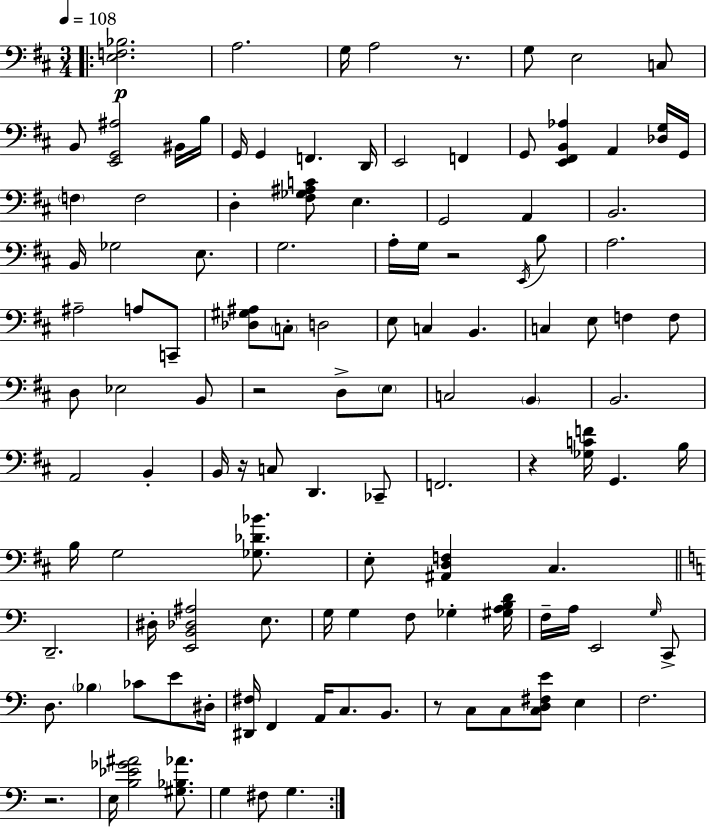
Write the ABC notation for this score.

X:1
T:
M:3/4
L:1/8
Q:1/4=108
K:D clef=bass
|: !p![E,=F,_B,]6 | A,6 | G,/2 A,4 z3/2 | G, E,4 =C, |
B,, [E,,G,,^A,]4 ^B,,/2 =B,/2 | G,,/2 G,,2 =F,,3 D,,/2 | E,,4 =F,,2 | G,, [E,,F,,B,,_A,]2 =A,,2 [_D,G,]/2 G,,/2 |
=F,2 =F,4 | .D,2 [F,_G,^A,=C] E,3 | G,,4 A,,2 | B,,6 |
B,,/2 _G,4 E,3/2 | G,6 | .A,/2 G,/2 z4 {/E,,/2} B, | A,6 |
!tenuto!^A,4 =A, !tenuto!=C,, | [_D,^G,^A,] .=C, =D,4 | E, =C,2 B,,3 | =C,2 E, =F,2 =F, |
D, _E,4 B,, | z4 !accent!D, E, | =C,4 B,,2 | B,,6 |
A,,4 .B,,2 | B,,/2 z/2 =C, D,,3 !tenuto!_C,, | =F,,6 | z2 [_G,=C=F]/2 =G,,3 B,/2 |
B,/2 G,4 [_G,_D_B]3/2 | .E, [^A,,D,=F,]2 C,3 ||
K:Am clef=bass
!tenuto!D,,6 | .^D,/2 [E,,B,,_D,^A,]4 E,3/2 | G,/2 G,2 F, ._G,2 [^G,A,B,D]/2 | !tenuto!F,/2 A,/2 E,,4 {G,/2} !accent!C,, |
D,3/2 _B,2 _C E .^D,/2 | [^D,,^F,]/2 =F,,2 A,,/2 C,3/2 B,,3/2 | z C, C, [C,D,^F,E] E,2 | F,6 |
z6 | E,/2 [B,_E_G^A]4 [^G,_B,_A]3/2 | G,2 ^F, G,3 :|